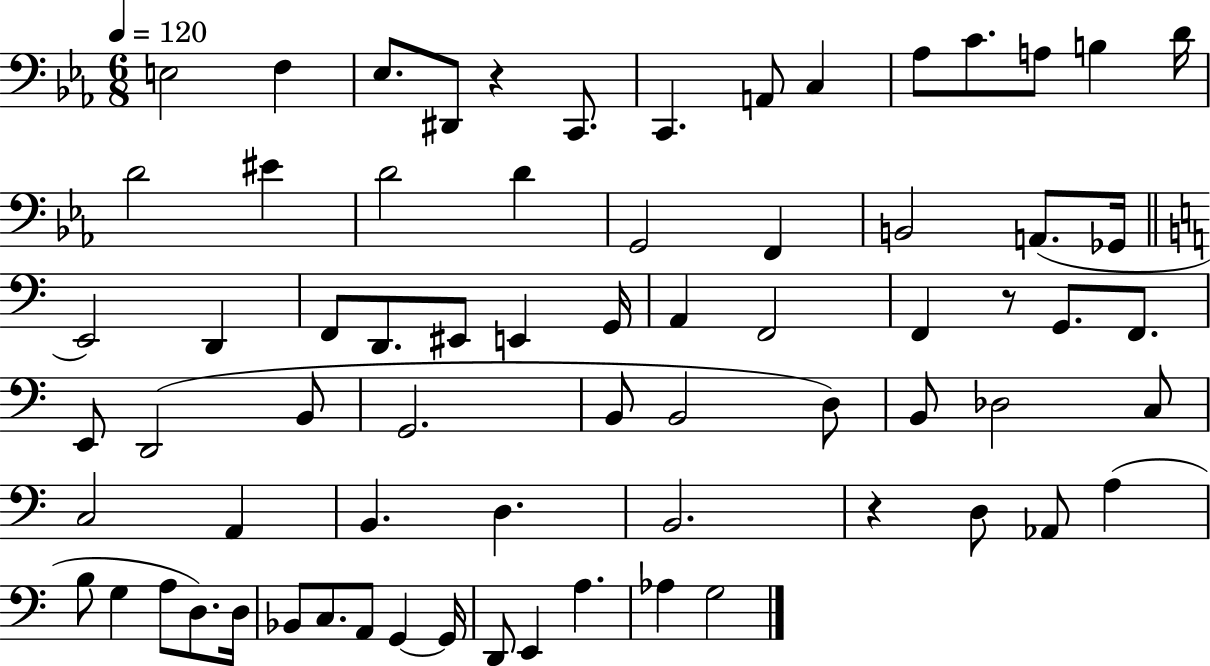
X:1
T:
M:6/8
L:1/8
Q:1/4=120
K:Eb clef=bass
=E,4 F,2 | E,3/2 ^D,, z2 C,,3/2 | C,,3 =A,, C,2 | A, C3/2 =A, =B,2 D/2 |
D4 ^E2 | D4 D2 | G,,4 F,,2 | =B,,4 (=A,,3/2 _G,,/2 ||
K:C clef=bass
E,,4) D,,2 | F,, D,,3/2 ^E,, =E,,2 G,,/2 | A,,2 F,,4 | F,,2 z G,,3/2 F,,3/2 |
E,, (D,,4 B,, | G,,6 | B,, B,,4 D,) | B,, _D,4 C, |
C,4 A,,2 | B,,3 D,3 | B,,6 | z2 D, _A,, (=A,2 |
B, G,2 A, D,3/2) D,/2 | _B,, C,3/2 A,, G,,2- G,,/2 | D,, E,,2 A,3 | _A,2 G,4 |]